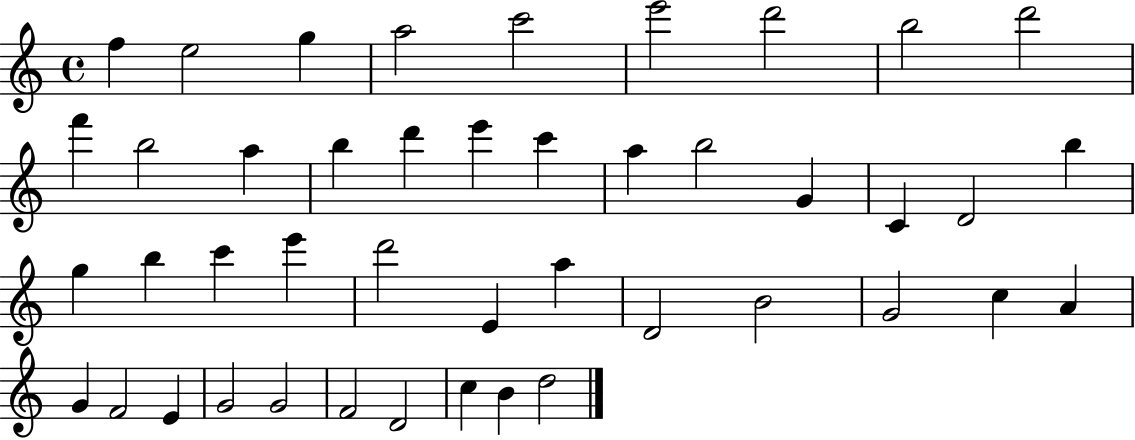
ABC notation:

X:1
T:
M:C
L:1/8
K:C
f2 e4 g2 | a4 c'4 | e'4 d'4 | b4 d'4 |
f'2 b4 a2 | b2 d'2 e'2 c'2 | a2 b4 G2 | C2 D4 b2 |
g2 b2 c'2 e'2 | d'4 E2 a2 | D4 B4 | G4 c2 A2 |
G2 F4 E2 | G4 G4 | F4 D4 | c2 B2 d4 |]